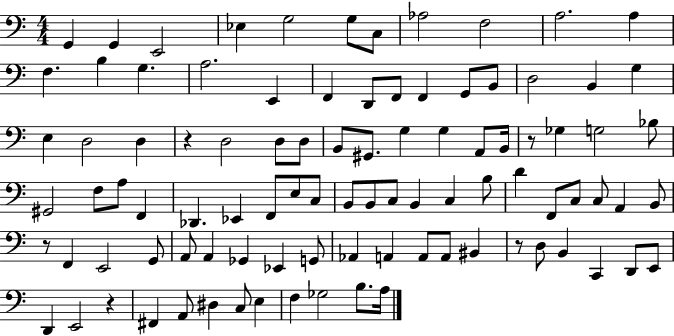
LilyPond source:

{
  \clef bass
  \numericTimeSignature
  \time 4/4
  \key c \major
  g,4 g,4 e,2 | ees4 g2 g8 c8 | aes2 f2 | a2. a4 | \break f4. b4 g4. | a2. e,4 | f,4 d,8 f,8 f,4 g,8 b,8 | d2 b,4 g4 | \break e4 d2 d4 | r4 d2 d8 d8 | b,8 gis,8. g4 g4 a,8 b,16 | r8 ges4 g2 bes8 | \break gis,2 f8 a8 f,4 | des,4. ees,4 f,8 e8 c8 | b,8 b,8 c8 b,4 c4 b8 | d'4 f,8 c8 c8 a,4 b,8 | \break r8 f,4 e,2 g,8 | a,8 a,4 ges,4 ees,4 g,8 | aes,4 a,4 a,8 a,8 bis,4 | r8 d8 b,4 c,4 d,8 e,8 | \break d,4 e,2 r4 | fis,4 a,8 dis4 c8 e4 | f4 ges2 b8. a16 | \bar "|."
}